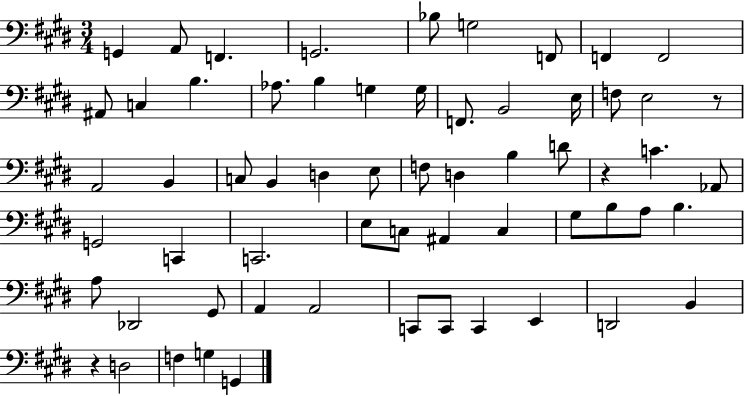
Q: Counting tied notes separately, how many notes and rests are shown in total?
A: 62